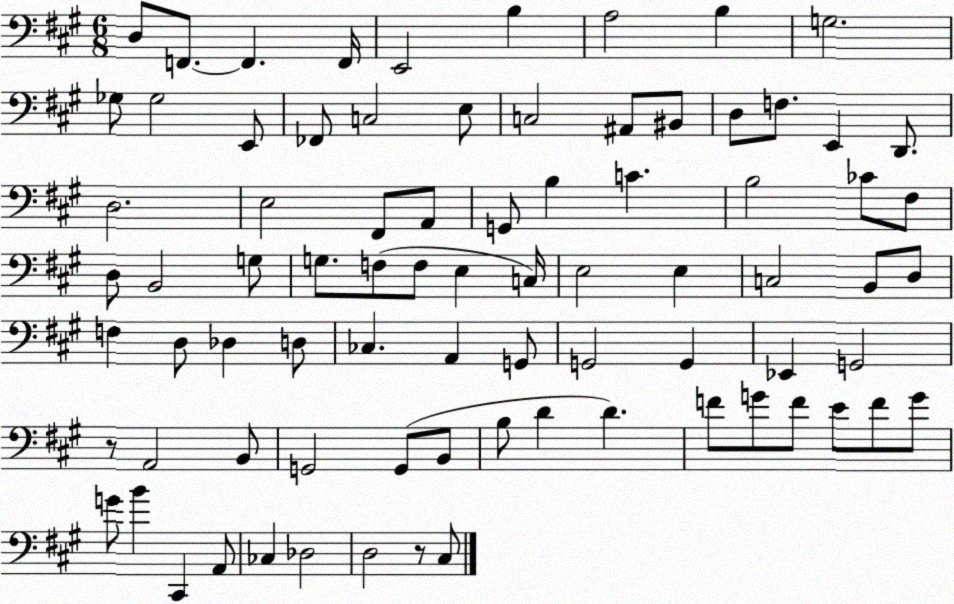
X:1
T:
M:6/8
L:1/8
K:A clef=bass
D, =F,,3/2- =F,,3 =F,,/2 | E,,4 B,2 | A,4 B,2 | =G,6 |
_G, _G,4 E,, | _F,, =C,4 E, | =C,4 ^A,, ^B,, | D, =F,3/2 E,,2 D,,3/2 |
D,6 | E,4 F,, A,, | =G,, B,2 =C3 | B,4 _C F, |
D, B,,4 =G, | =G,3/2 (=F, =F, E,2 =C,/2) | E,4 E,2 | =C,4 B,, D, |
=F,2 D, _D,2 =D, | _C,3 A,,2 =G,, | =G,,4 =G,,2 | _E,,2 =G,,4 |
z A,,4 B,, | =G,,4 (=G,, B,, | B, D2 D3) | =F =G =F E =F =G |
=G B2 C,,2 A,, | _C,2 _D,4 | D,4 z C, |]